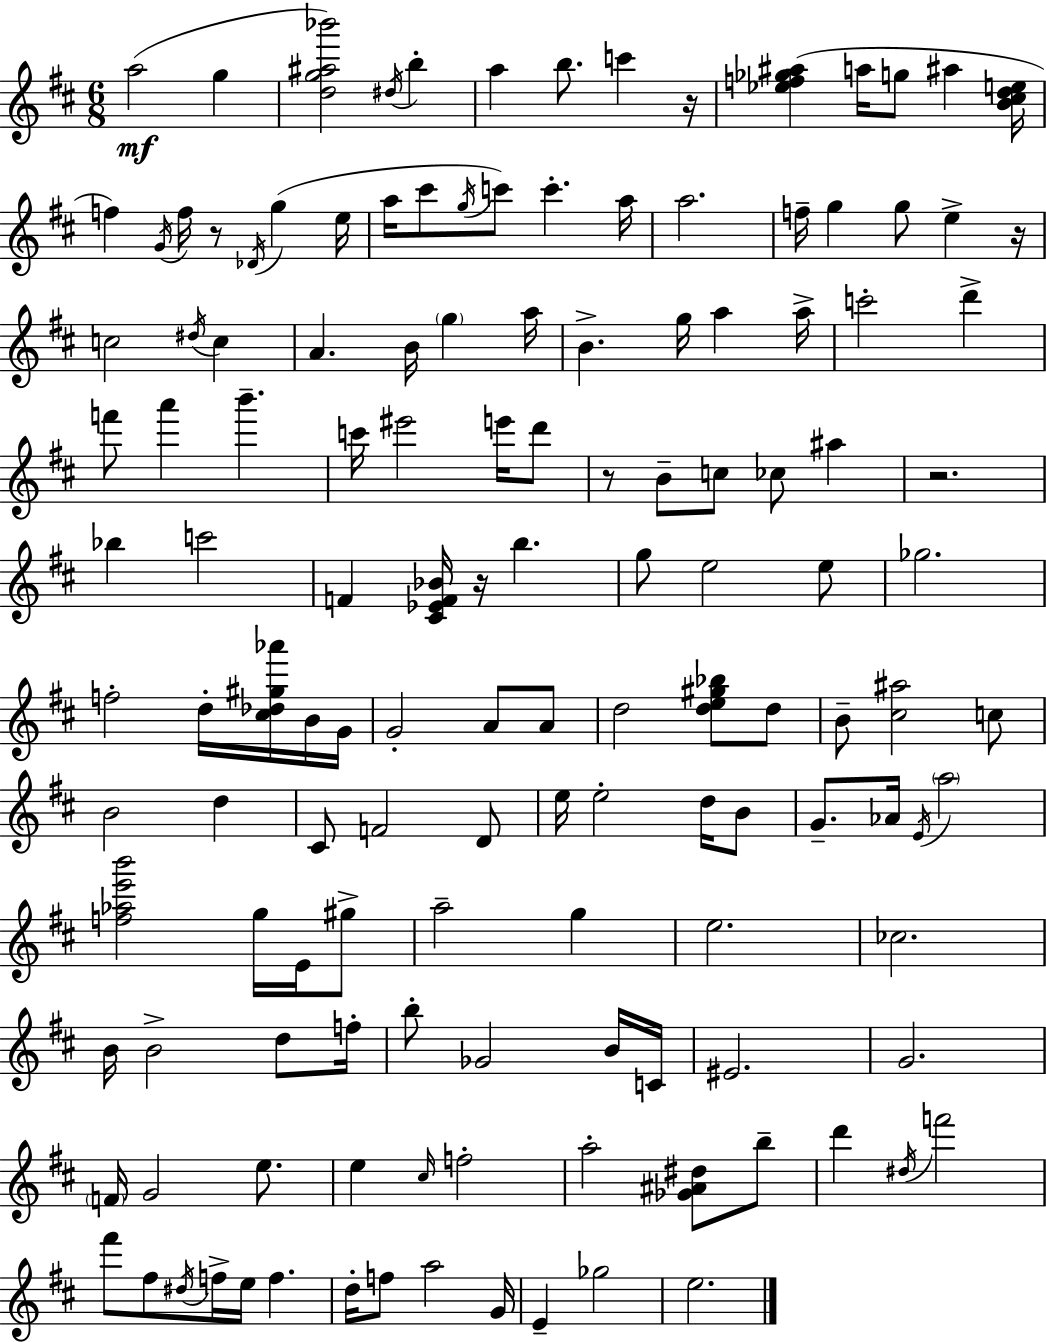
X:1
T:
M:6/8
L:1/8
K:D
(!mf!a4 g2 | [dg^a_b']4) {/^d/2} .=b2 | a2 b3/2 =c'2 z/2 | ([_e=f_g^a]2 =a/2 =g ^a2 [Bcd=e]/2 |
=f2) {/G/2} =f/2 z {/_D/2} (g2 e/2 | a/2 c' {/g/2} =c') .=c'3 a/2 | a6 | !tenuto!=f/2 g2 g !accent!e2 z/2 |
=c4 {/^d/2} =c2 | A3 B/2 g2 a/2 | !accent!B3 g/2 a2 !accent!a/2 | .=c'4 !accent!d'2 |
=f' a'2 !tenuto!b'3 | =c'/2 ^e'4 =e'/2 d' | z !tenuto!B =c _c ^a2 | z6 |
_b2 =c'4 | =F2 [C_E=F_B]/2 z/2 =b3 | g e4 e | _g6 |
.=f4 .d/2 [c_d^g_a']/2 B/2 =G/2 | .G4 A A | d4 [de^g_b] d | !tenuto!B [c^a]4 =c |
B4 d2 | C =F4 D | e/2 .e4 d/2 B | !tenuto!G3/2 _A/2 {/E/2} =a4 |
[=f_ae'b']4 g/2 E/2 !accent!^g | !tenuto!a4 g2 | e6 | _c6 |
B/2 !accent!B4 d .=f/2 | .b _G4 B/2 =C/2 | ^E6 | G6 |
=F/2 G4 e3/2 | e2 {c/2} .=f4 | .a4 [_G^A^d] !tenuto!b | d'2 {/^d/2} =f'4 |
f' f {/^d/2} !accent!=f/2 e/2 =f3 | .d/2 =f a4 G/2 | !tenuto!E2 _g4 | e6 |]